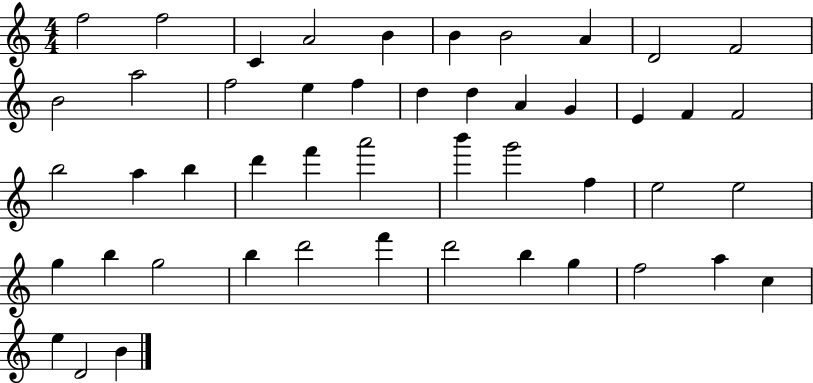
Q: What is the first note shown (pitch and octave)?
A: F5